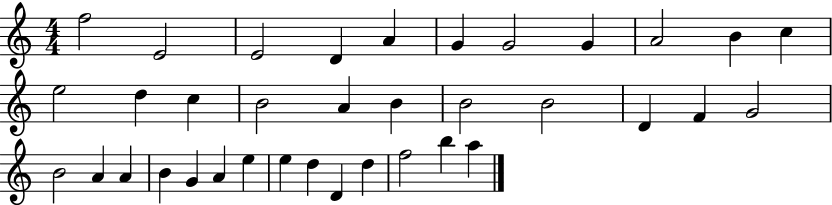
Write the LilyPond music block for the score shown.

{
  \clef treble
  \numericTimeSignature
  \time 4/4
  \key c \major
  f''2 e'2 | e'2 d'4 a'4 | g'4 g'2 g'4 | a'2 b'4 c''4 | \break e''2 d''4 c''4 | b'2 a'4 b'4 | b'2 b'2 | d'4 f'4 g'2 | \break b'2 a'4 a'4 | b'4 g'4 a'4 e''4 | e''4 d''4 d'4 d''4 | f''2 b''4 a''4 | \break \bar "|."
}